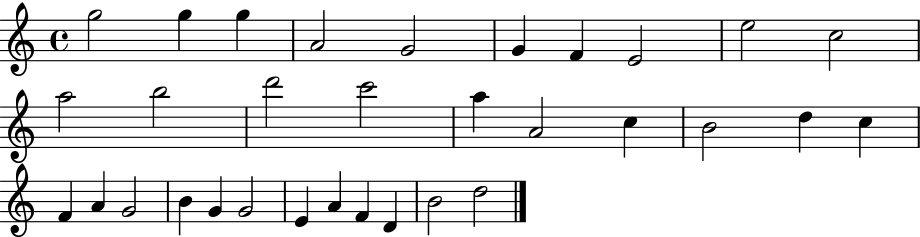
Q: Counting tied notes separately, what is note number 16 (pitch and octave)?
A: A4